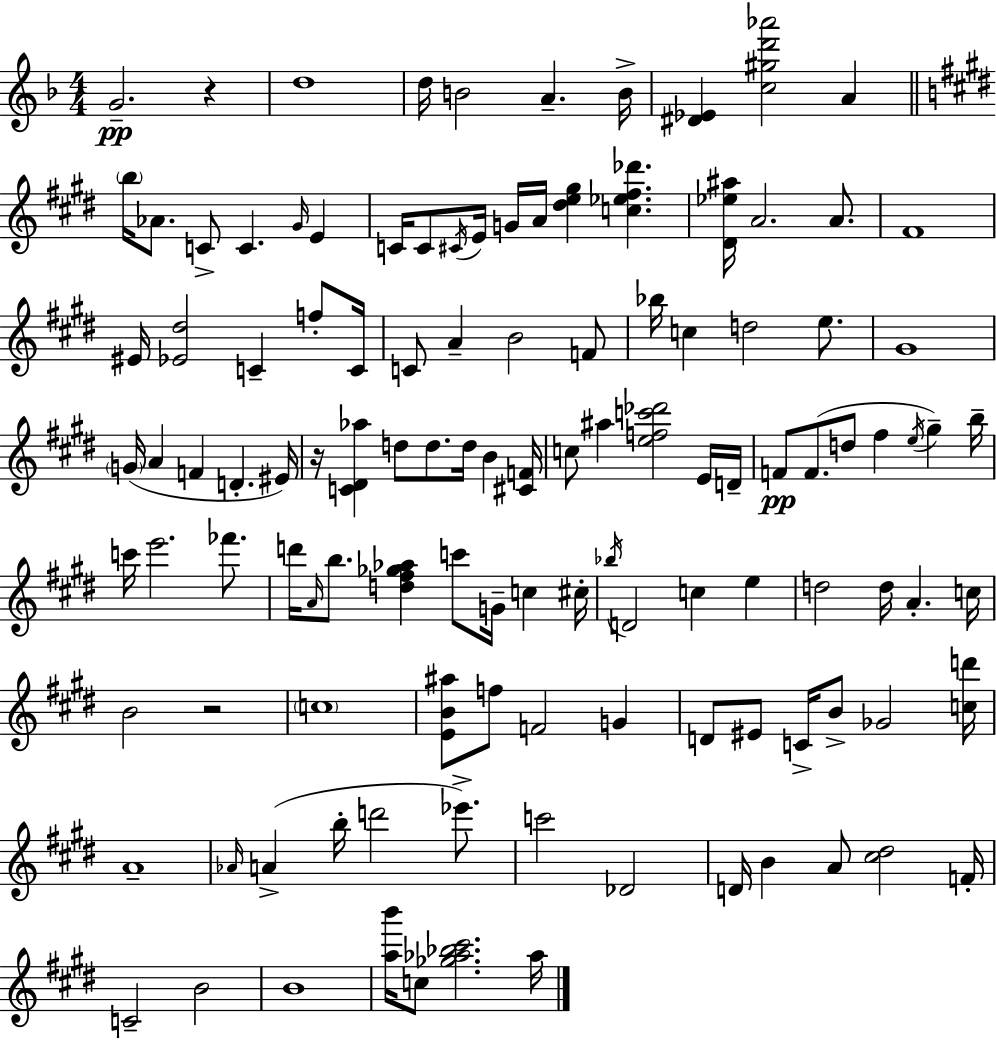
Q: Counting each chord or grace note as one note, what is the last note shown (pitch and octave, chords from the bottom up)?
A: Ab5